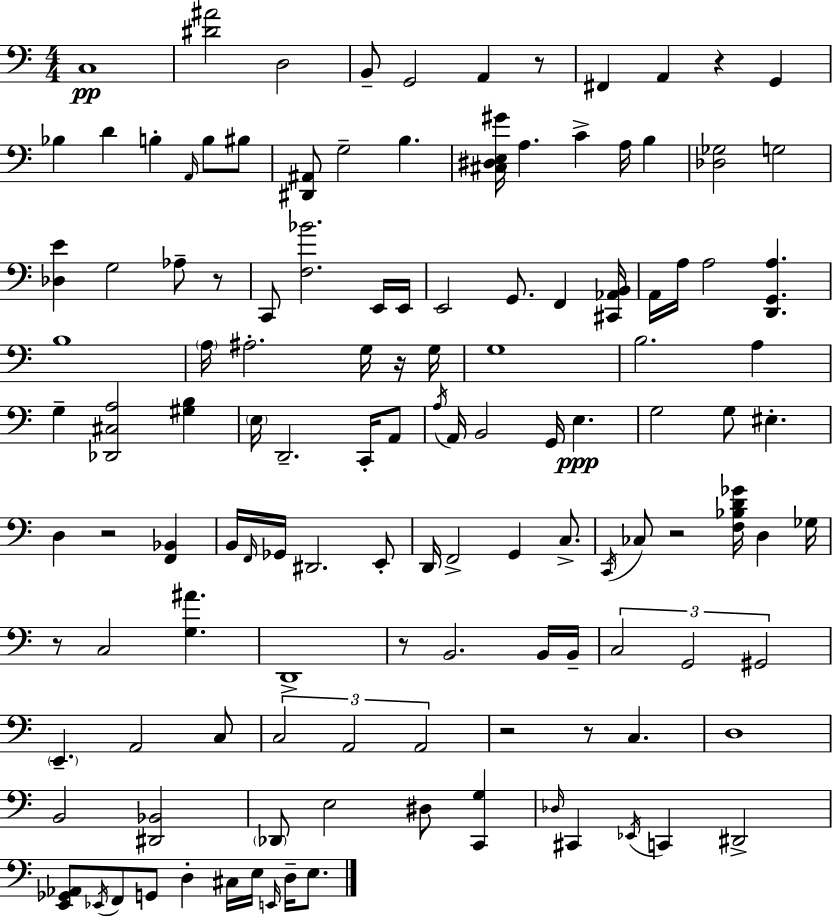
X:1
T:
M:4/4
L:1/8
K:Am clef=bass
!pp!C,8 | [^D^A]4 =D,4 | !tenuto!B,, G,,4 A,,2 z | ^F,,2 A,,2 z2 G,,2 |
_B,2 D2 .=B,2 {A,,/2} =B, ^B, | [^D,,^A,,] !tenuto!G,4 B,3 | [^C,^D,E,^G]/2 A,3 !accent!=C2 A,/2 B,2 | [_D,_G,]4 =G,4 |
[_D,E]2 G,4 !tenuto!_A, z | C,, [F,_B]6 E,,/2 E,,/2 | E,,4 G,,3/2 F,,2 [^C,,_A,,B,,]/2 | A,,/2 A,/2 A,4 [D,,G,,A,]3 |
B,8 | A,/2 .^A,6 G,/2 z/2 G,/2 | G,8 | B,6 A,2 |
!tenuto!G,2 [_D,,^C,A,]4 [^G,B,]2 | E,/2 !tenuto!D,,6 .C,,/2 A,, | {/A,/2} A,,/2 B,,4 G,,/2 !ppp!E,3 | G,4 G, .^E,3 |
D,2 z4 [F,,_B,,]2 | B,,/2 {F,,/2} _G,,/2 ^D,,6 .E,, | D,,/2 !accent!F,,4 G,,2 !accent!C,3/2 | {/C,,/2} _C, z4 [F,_B,D_G]/2 D,2 _G,/2 |
z C,4 [G,^A]3 | !accent!D,,8 | z B,,6 B,,/2 !tenuto!B,,/2 | (3C,4 G,,4 ^G,,4 |
!tenuto!E,,3 A,,4 C, | (3C,4 A,,4 A,,4 | z4 z C,3 | D,8 |
B,,4 [^D,,_B,,]4 | _D,, E,4 ^D, [C,,G,]2 | {_D,/2} ^C,,2 {/_E,,/2} =C,,2 !accent!^D,,4 | [E,,_G,,_A,,] {/_E,,/2} F,, =G,, .D,2 ^C,/2 =E,/2 {=E,,/2} !tenuto!D,/2 =E,3/2 |]